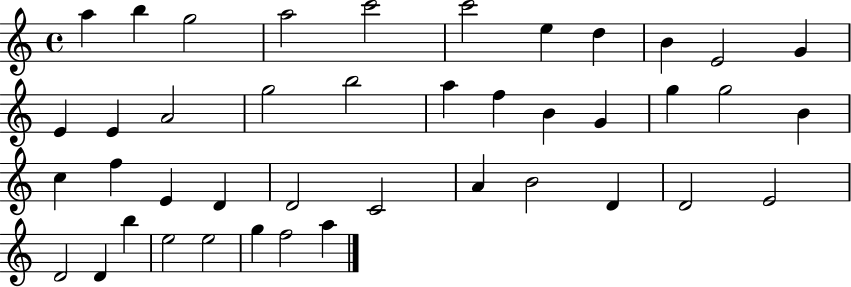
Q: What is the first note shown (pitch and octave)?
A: A5